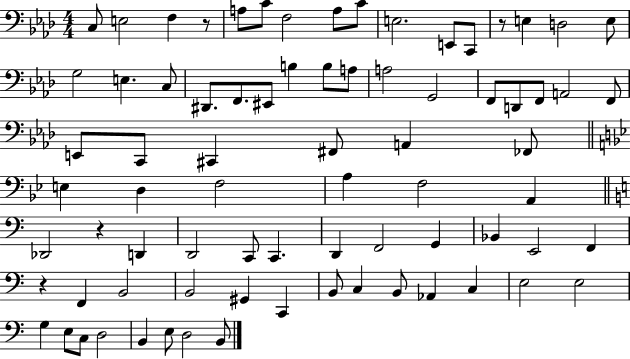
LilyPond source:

{
  \clef bass
  \numericTimeSignature
  \time 4/4
  \key aes \major
  c8 e2 f4 r8 | a8 c'8 f2 a8 c'8 | e2. e,8 c,8 | r8 e4 d2 e8 | \break g2 e4. c8 | dis,8. f,8. eis,8 b4 b8 a8 | a2 g,2 | f,8 d,8 f,8 a,2 f,8 | \break e,8 c,8 cis,4 fis,8 a,4 fes,8 | \bar "||" \break \key bes \major e4 d4 f2 | a4 f2 a,4 | \bar "||" \break \key c \major des,2 r4 d,4 | d,2 c,8 c,4. | d,4 f,2 g,4 | bes,4 e,2 f,4 | \break r4 f,4 b,2 | b,2 gis,4 c,4 | b,8 c4 b,8 aes,4 c4 | e2 e2 | \break g4 e8 c8 d2 | b,4 e8 d2 b,8 | \bar "|."
}